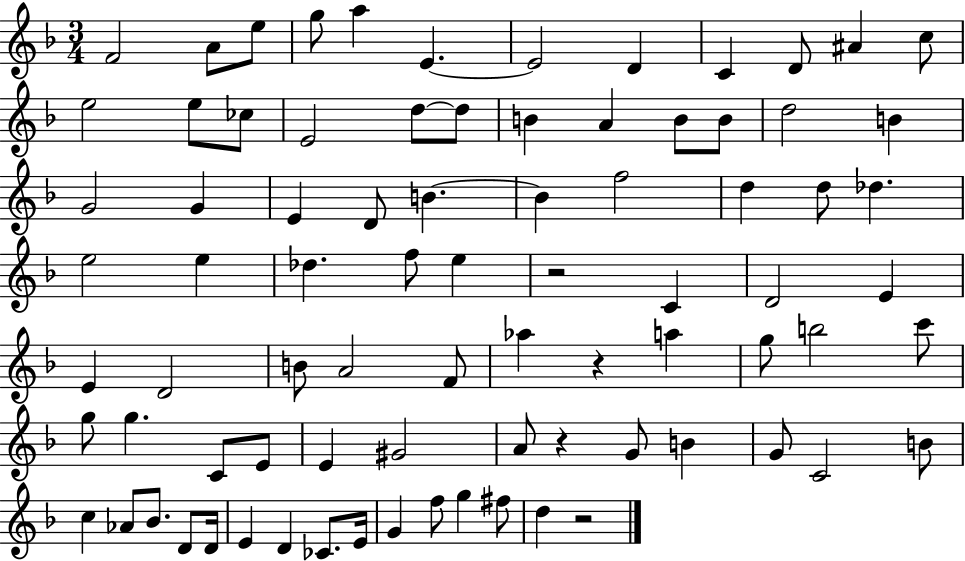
F4/h A4/e E5/e G5/e A5/q E4/q. E4/h D4/q C4/q D4/e A#4/q C5/e E5/h E5/e Cb5/e E4/h D5/e D5/e B4/q A4/q B4/e B4/e D5/h B4/q G4/h G4/q E4/q D4/e B4/q. B4/q F5/h D5/q D5/e Db5/q. E5/h E5/q Db5/q. F5/e E5/q R/h C4/q D4/h E4/q E4/q D4/h B4/e A4/h F4/e Ab5/q R/q A5/q G5/e B5/h C6/e G5/e G5/q. C4/e E4/e E4/q G#4/h A4/e R/q G4/e B4/q G4/e C4/h B4/e C5/q Ab4/e Bb4/e. D4/e D4/s E4/q D4/q Cb4/e. E4/s G4/q F5/e G5/q F#5/e D5/q R/h